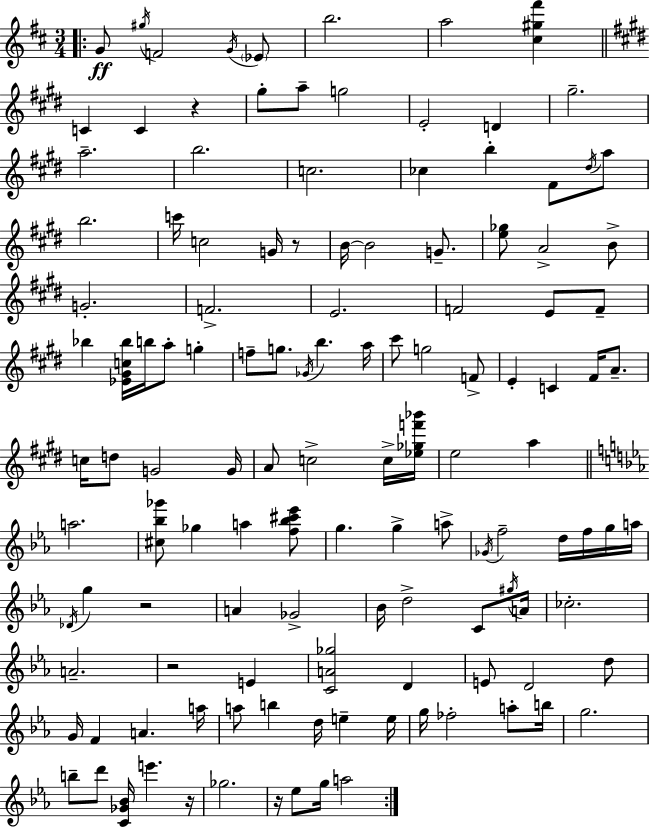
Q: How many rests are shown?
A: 6